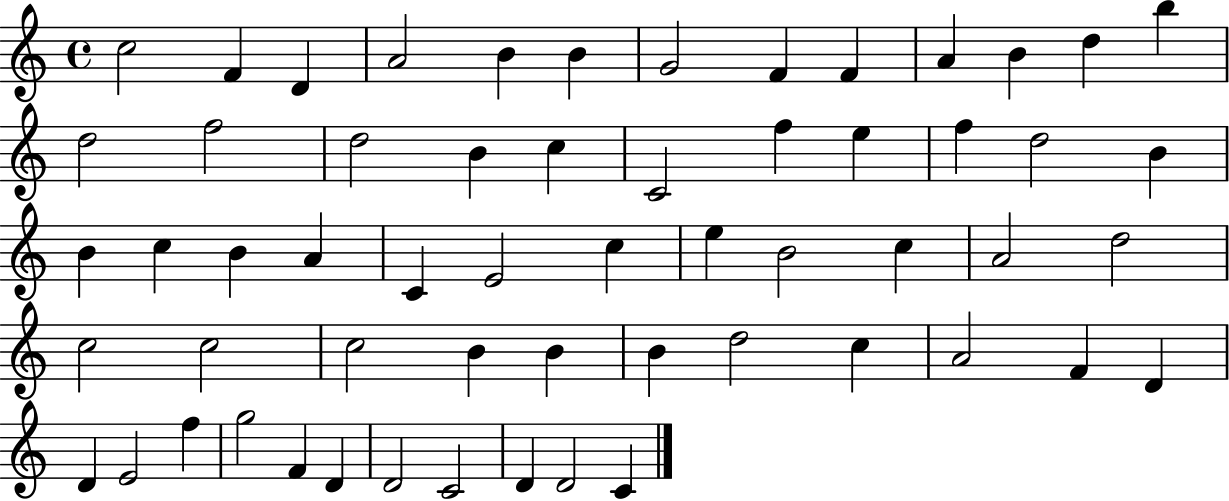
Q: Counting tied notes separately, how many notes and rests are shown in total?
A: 58